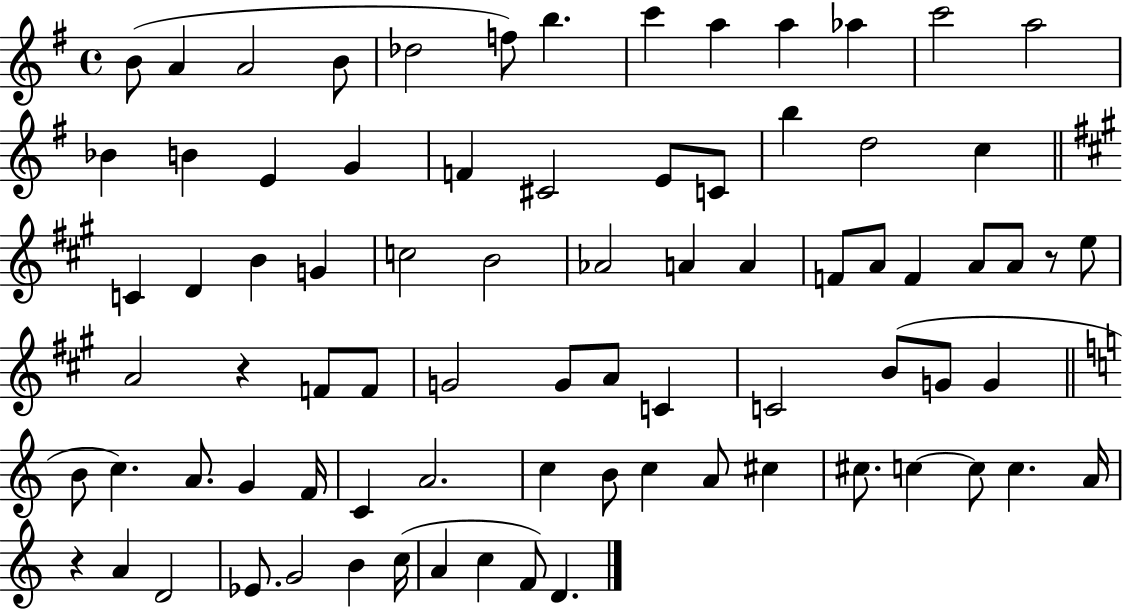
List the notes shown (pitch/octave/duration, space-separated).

B4/e A4/q A4/h B4/e Db5/h F5/e B5/q. C6/q A5/q A5/q Ab5/q C6/h A5/h Bb4/q B4/q E4/q G4/q F4/q C#4/h E4/e C4/e B5/q D5/h C5/q C4/q D4/q B4/q G4/q C5/h B4/h Ab4/h A4/q A4/q F4/e A4/e F4/q A4/e A4/e R/e E5/e A4/h R/q F4/e F4/e G4/h G4/e A4/e C4/q C4/h B4/e G4/e G4/q B4/e C5/q. A4/e. G4/q F4/s C4/q A4/h. C5/q B4/e C5/q A4/e C#5/q C#5/e. C5/q C5/e C5/q. A4/s R/q A4/q D4/h Eb4/e. G4/h B4/q C5/s A4/q C5/q F4/e D4/q.